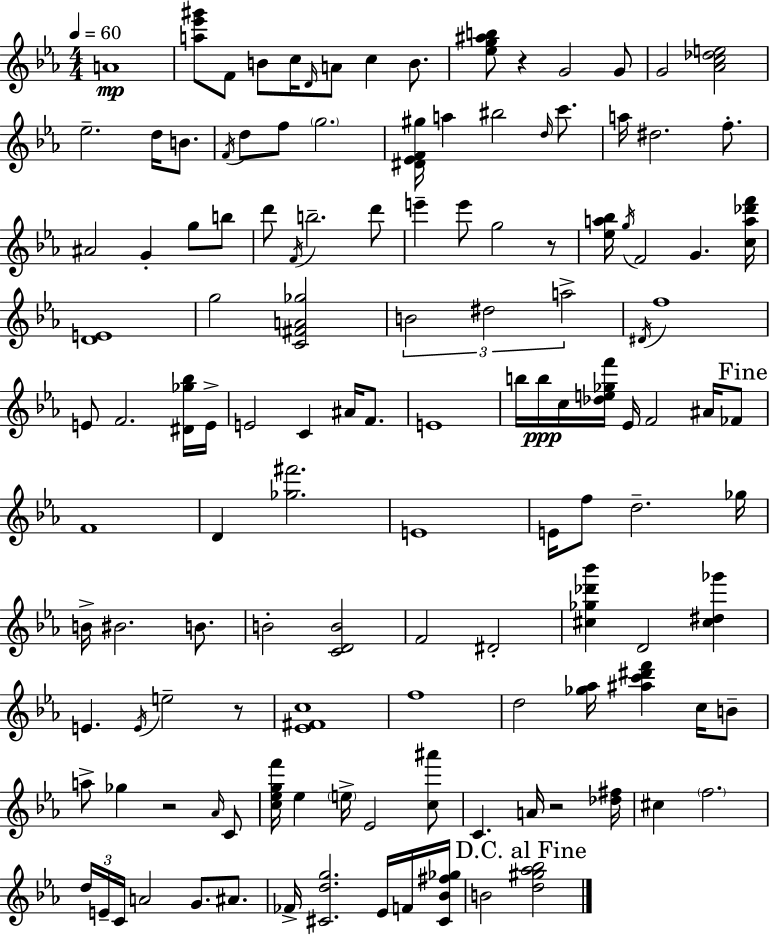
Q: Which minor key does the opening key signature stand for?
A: C minor